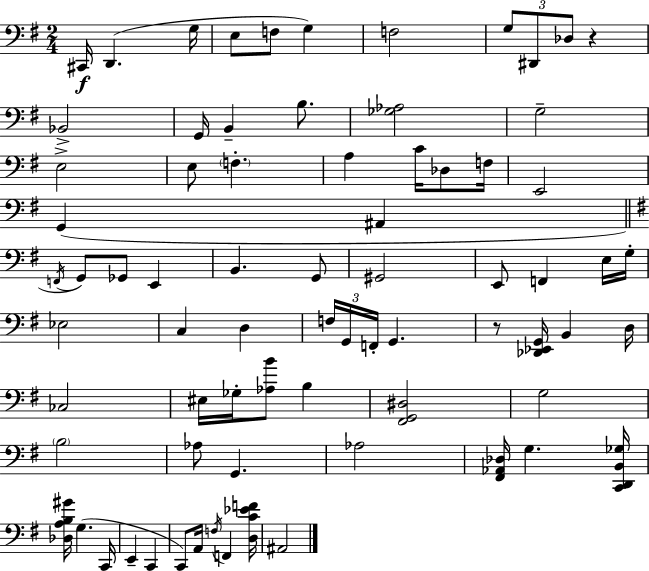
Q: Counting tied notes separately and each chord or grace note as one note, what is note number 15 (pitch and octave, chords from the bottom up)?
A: [Gb3,Ab3]